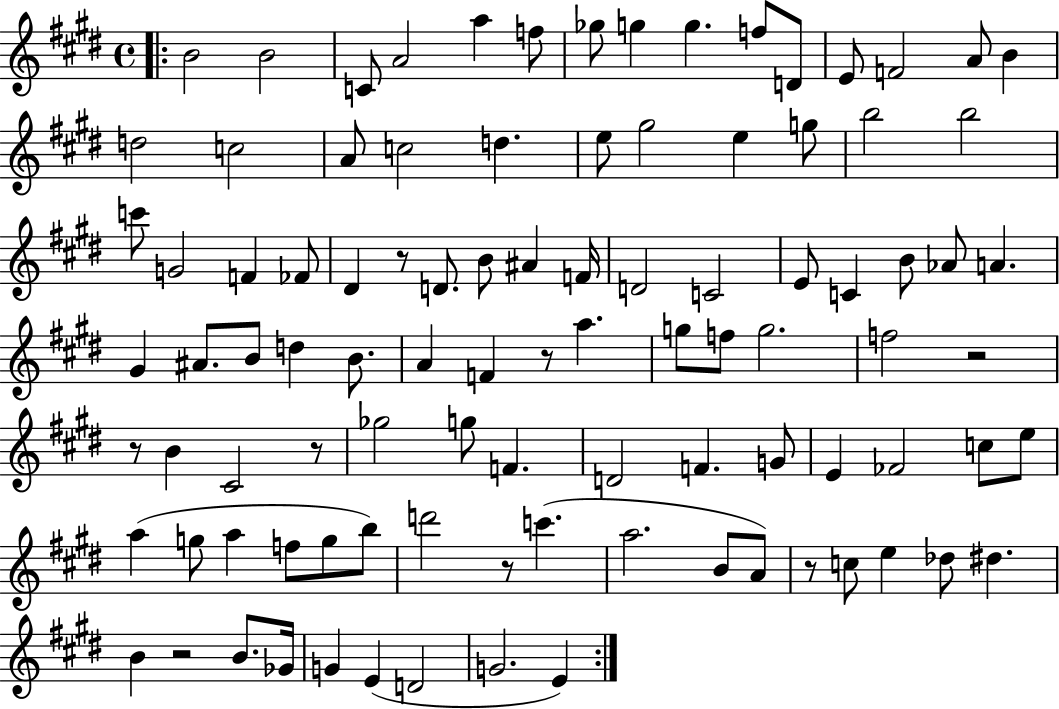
B4/h B4/h C4/e A4/h A5/q F5/e Gb5/e G5/q G5/q. F5/e D4/e E4/e F4/h A4/e B4/q D5/h C5/h A4/e C5/h D5/q. E5/e G#5/h E5/q G5/e B5/h B5/h C6/e G4/h F4/q Fb4/e D#4/q R/e D4/e. B4/e A#4/q F4/s D4/h C4/h E4/e C4/q B4/e Ab4/e A4/q. G#4/q A#4/e. B4/e D5/q B4/e. A4/q F4/q R/e A5/q. G5/e F5/e G5/h. F5/h R/h R/e B4/q C#4/h R/e Gb5/h G5/e F4/q. D4/h F4/q. G4/e E4/q Fb4/h C5/e E5/e A5/q G5/e A5/q F5/e G5/e B5/e D6/h R/e C6/q. A5/h. B4/e A4/e R/e C5/e E5/q Db5/e D#5/q. B4/q R/h B4/e. Gb4/s G4/q E4/q D4/h G4/h. E4/q